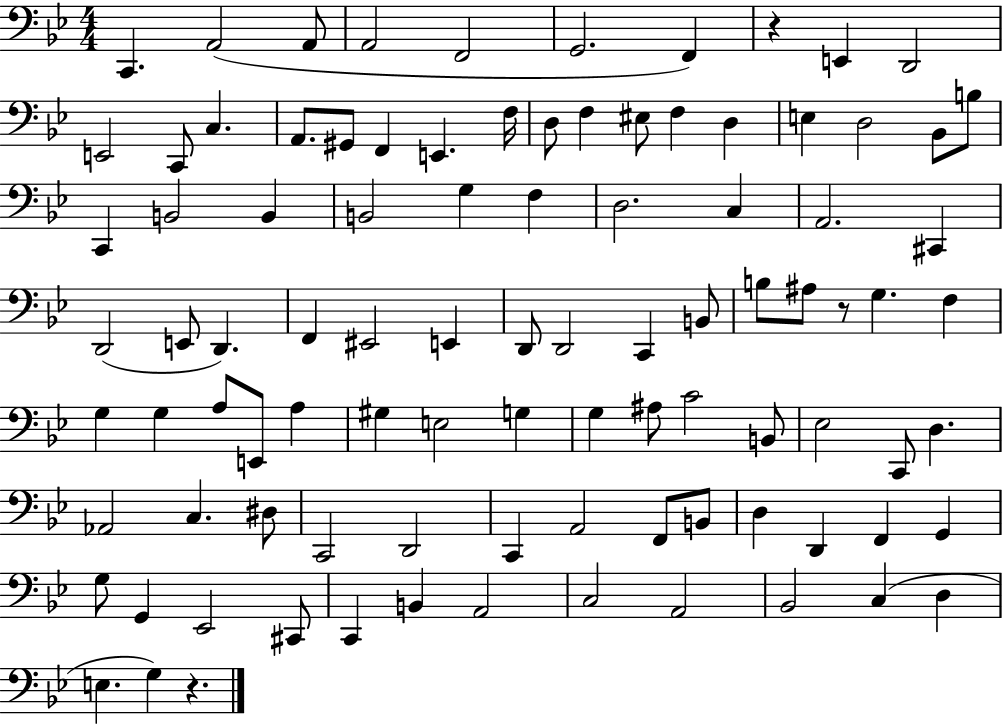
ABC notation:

X:1
T:
M:4/4
L:1/8
K:Bb clef=bass
C,,3 (A,,4 A,, | A,,4 F,,4 | G,,6 F,,2) | z2 =E,,2 D,,4 |
=E,,4 C,, C,3 | A,,3/2 ^G,, F,,2 =E,,3 F,/2 | D, F,2 ^E, F,2 D,2 | =E,2 D,4 B,, =B, |
C,,2 =B,,4 =B,,2 | =B,,4 G,2 F,2 | D,6 C,2 | A,,6 ^C,,2 |
(D,,4 =E,, D,,3) | F,,2 ^E,,4 =E,,2 | D,, D,,4 C,,2 =B,, | =B, ^A, z G,3 F,2 |
G,2 G,2 A, =E,, A,2 | ^G,2 =E,4 =G,2 | G,2 ^A, C4 =B,, | E,4 C,, D,3 |
_A,,4 C,3 ^D, | C,,4 D,,4 | C,,2 A,,4 F,, =B,, | D,2 D,,2 F,,2 G,,2 |
G, G,,2 E,,4 ^C,, | C,,2 =B,,2 A,,4 | C,4 A,,4 | B,,4 (C,2 D,2 |
=E,3 G,2) z3 |]